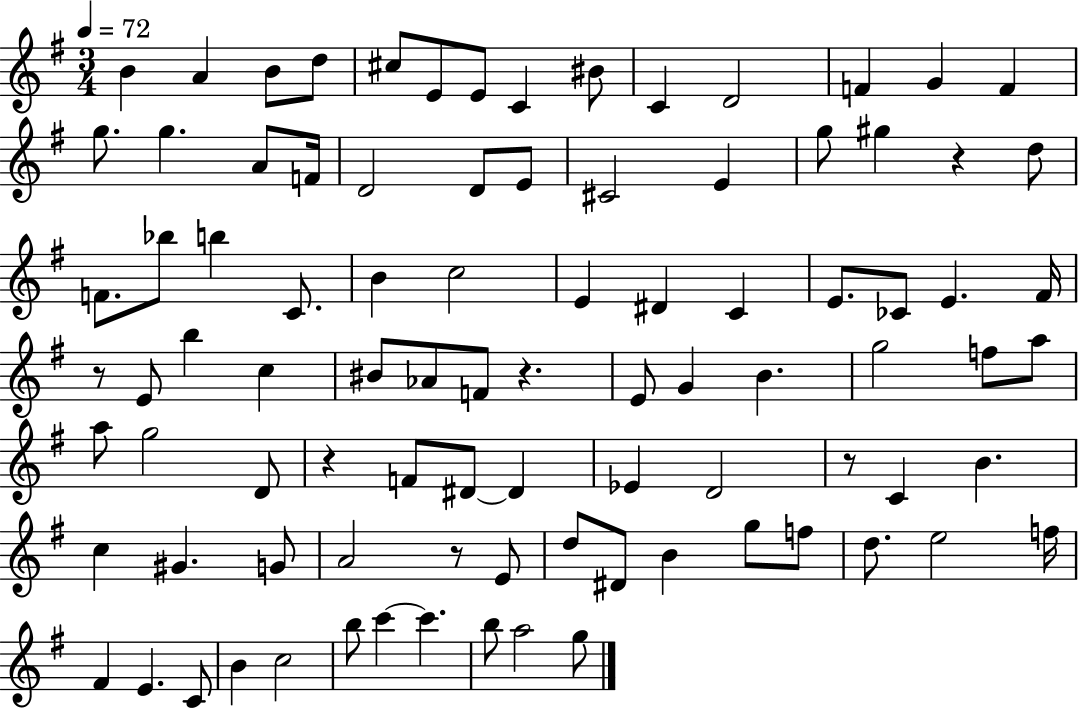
{
  \clef treble
  \numericTimeSignature
  \time 3/4
  \key g \major
  \tempo 4 = 72
  b'4 a'4 b'8 d''8 | cis''8 e'8 e'8 c'4 bis'8 | c'4 d'2 | f'4 g'4 f'4 | \break g''8. g''4. a'8 f'16 | d'2 d'8 e'8 | cis'2 e'4 | g''8 gis''4 r4 d''8 | \break f'8. bes''8 b''4 c'8. | b'4 c''2 | e'4 dis'4 c'4 | e'8. ces'8 e'4. fis'16 | \break r8 e'8 b''4 c''4 | bis'8 aes'8 f'8 r4. | e'8 g'4 b'4. | g''2 f''8 a''8 | \break a''8 g''2 d'8 | r4 f'8 dis'8~ dis'4 | ees'4 d'2 | r8 c'4 b'4. | \break c''4 gis'4. g'8 | a'2 r8 e'8 | d''8 dis'8 b'4 g''8 f''8 | d''8. e''2 f''16 | \break fis'4 e'4. c'8 | b'4 c''2 | b''8 c'''4~ c'''4. | b''8 a''2 g''8 | \break \bar "|."
}